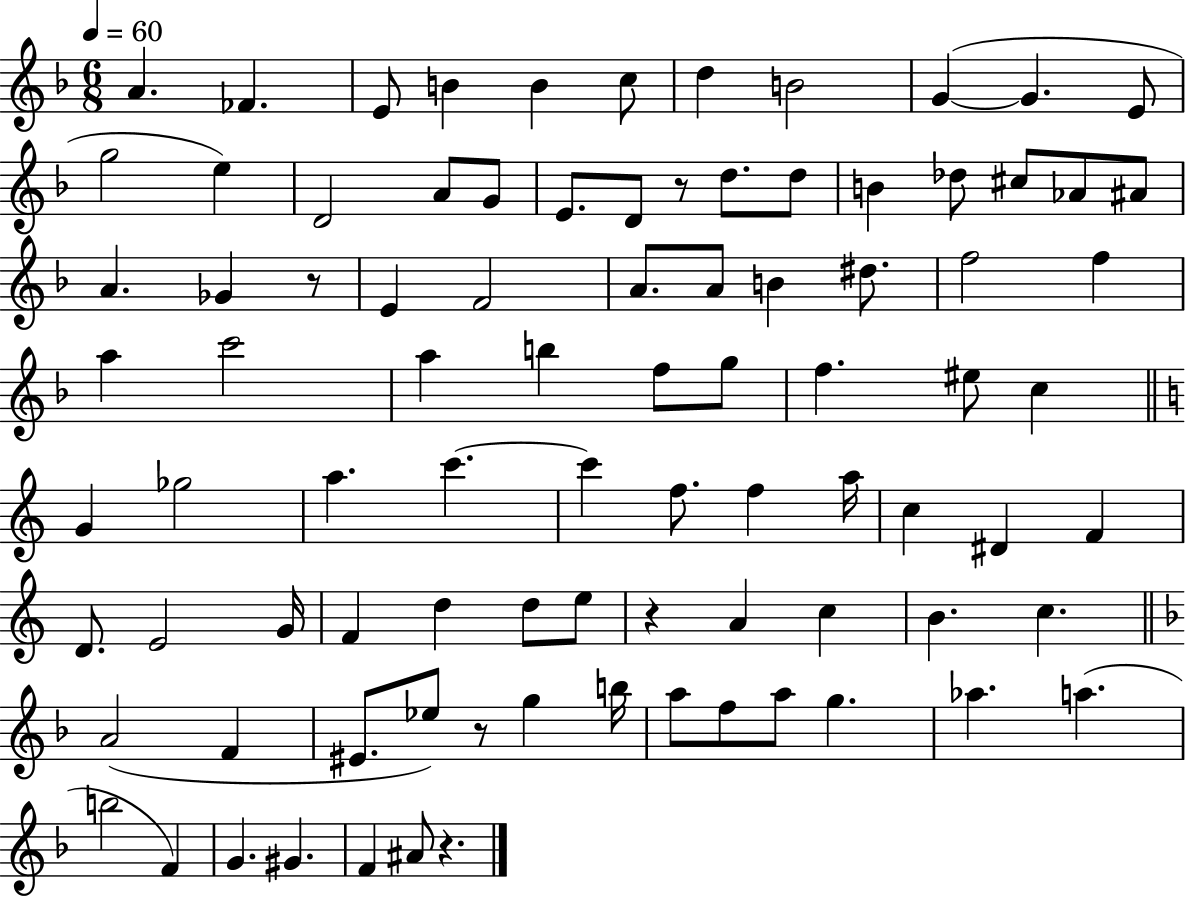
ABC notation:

X:1
T:
M:6/8
L:1/8
Q:1/4=60
K:F
A3 _F3 | E =B2 =B2 c | d2 =B4 | (G2- G3 E |
g4 e2) | D4 A G | E3/2 D z d3/2 d | =B2 _d ^c _A ^A |
A3 _G2 z | E2 F4 | A3/2 A =B2 ^d3/2 | f4 f2 |
a2 c'4 | a2 =b2 f g | f3 ^e c2 ||
K:C
G2 _g4 | a3 c'3- | c'2 f3/2 f2 a/2 | c2 ^D2 F2 |
D3/2 E4 G/2 | F2 d2 d e | z2 A2 c2 | B3 c3 ||
K:Dm
(A4 F2 | ^E3/2 _e) z g2 =b/2 | a f a g3 | _a3 (=a3 |
=b4 F2) | G3 ^G3 | F2 ^A z3 |]